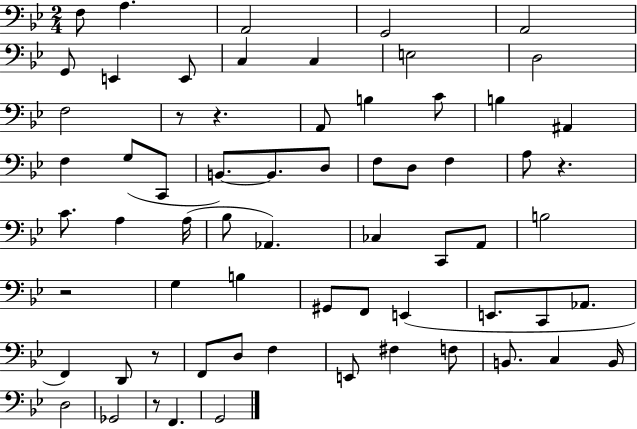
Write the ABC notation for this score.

X:1
T:
M:2/4
L:1/8
K:Bb clef=bass
F, A,3 | A,,4 | G,,4 | A,,4 |
G,, =E,,2 =E,, | C,2 C,2 | =E,4 | D,4 |
F,4 | z z3 | A,, =B,2 C | =B,2 ^A,,2 |
F,2 (G, C,, | =B,,3/2-) =B,,3/2 D, | F, D, F,2 | A, z3 |
C3/2 A,2 (A,/2 | B, _A,,3) | _C,2 =C,, A,, | =B,4 |
z4 | G,2 =B,2 | ^G,, F,, (=E,,2 | =E,,3/2 C,, _A,,3/2 |
F,,2) D,, z | F,, D, F,2 | =E,, ^F,2 =F, | =B,,3/2 C,2 =B,,/2 |
D,4 | _G,,4 | z F,,3 | G,,4 |]